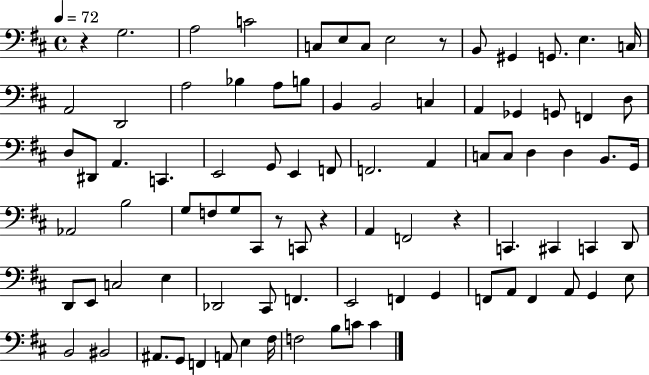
X:1
T:
M:C
L:1/8
Q:1/4=72
K:D clef=bass
z2 G,6 | A,4 =C4 | =C, E, =C, E,4 z | B,, ^G,,2 =G,,3/2 E,3 =C,/2 |
A,,4 D,,4 | A,4 _B,2 A, =B, | B,,2 B,,4 =C,2 | A,,2 _G,,2 =G,, =F,,2 D, |
D, ^D,, A,,3 =C,,3 | E,,4 G,, E,,2 =F,, | =F,,6 A,,2 | =C, =C, D,2 D,2 B,,3/2 G,,/2 |
_A,,4 B,4 | G, =F, G, C,, z =C,, z2 | A,,2 =F,,4 z2 | =C,,3 ^C,,2 =C,,2 D,, |
D,, E,, =C,4 E,2 | _D,,4 C,, =F,,3 | E,,4 =F,,2 G,,2 | =F,, A,, =F,,2 A,, G,,2 E, |
B,,4 ^B,,4 | ^A,,3/2 G,, =F,,2 =A,, E,2 ^F,/2 | =F,4 B, =C =C2 |]